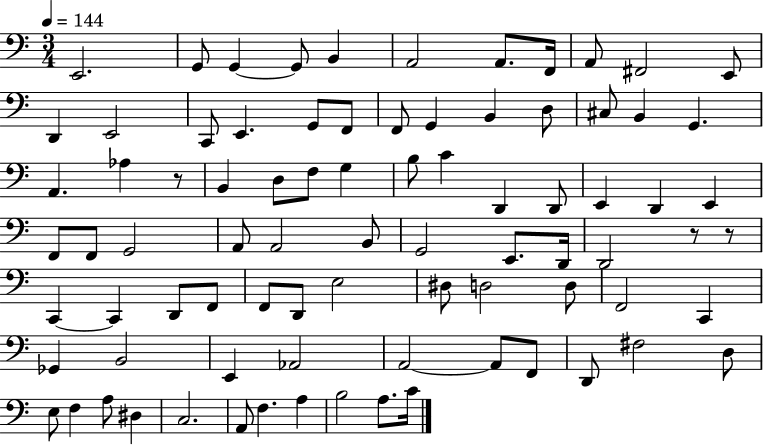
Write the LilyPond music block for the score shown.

{
  \clef bass
  \numericTimeSignature
  \time 3/4
  \key c \major
  \tempo 4 = 144
  e,2. | g,8 g,4~ g,8 b,4 | a,2 a,8. f,16 | a,8 fis,2 e,8 | \break d,4 e,2 | c,8 e,4. g,8 f,8 | f,8 g,4 b,4 d8 | cis8 b,4 g,4. | \break a,4. aes4 r8 | b,4 d8 f8 g4 | b8 c'4 d,4 d,8 | e,4 d,4 e,4 | \break f,8 f,8 g,2 | a,8 a,2 b,8 | g,2 e,8. d,16 | d,2 r8 r8 | \break c,4~ c,4 d,8 f,8 | f,8 d,8 e2 | dis8 d2 d8 | f,2 c,4 | \break ges,4 b,2 | e,4 aes,2 | a,2~ a,8 f,8 | d,8 fis2 d8 | \break e8 f4 a8 dis4 | c2. | a,8 f4. a4 | b2 a8. c'16 | \break \bar "|."
}